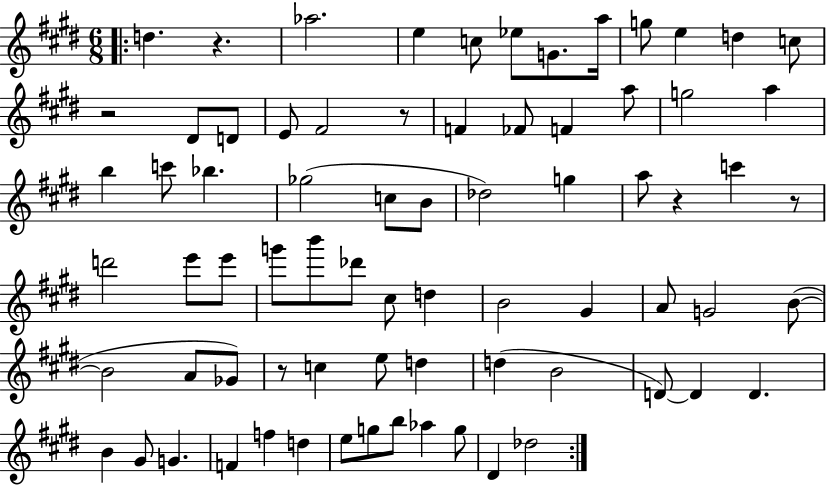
X:1
T:
M:6/8
L:1/8
K:E
|: =d3 z3 | _a6 | e2 =c _e =G3/2 a/2 | =g e2 =d2 =c |
z4 D =D | E F4 z | =F2 _F =F2 a | =g4 a2 |
b2 =c' _b3 | (_g4 =c B | _d4) =g2 | a z2 =c'2 z |
=d'4 e' e' | =g' b' _d' c =d2 | B4 G2 | A =G4 (B- |
B4 A _G) | z =c2 e =d2 | (=d2 B4 | =D-) =D2 =D3 |
B2 G =G3 | =F2 =f2 =d2 | e =g b _a2 =g | D2 _d4 :|